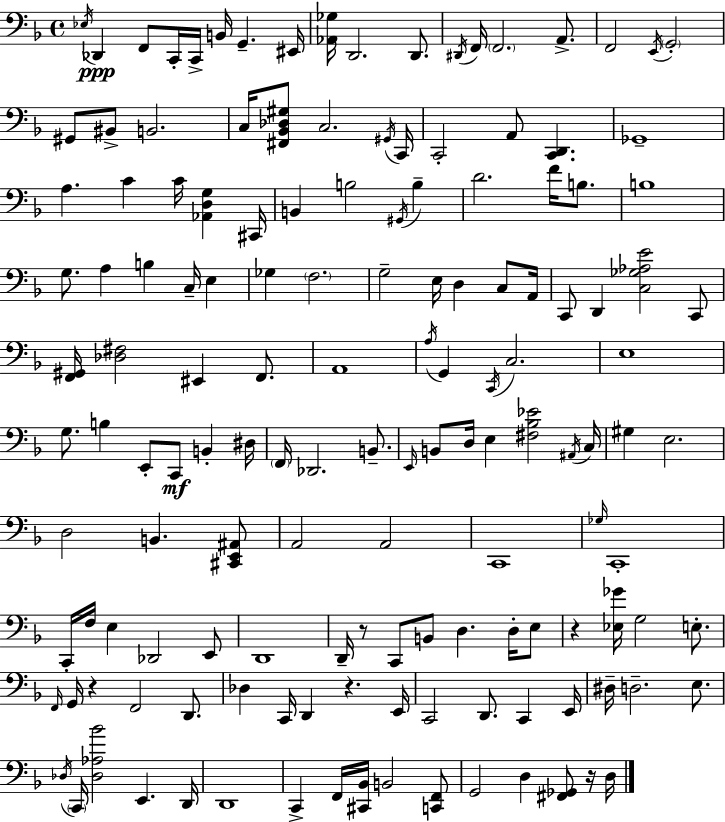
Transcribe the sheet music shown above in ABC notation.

X:1
T:
M:C
L:1/8
K:F clef=bass
{/_E,/2} !ppp!_D,,2 F,, .C,,/2 !accent!C,,/2 =B,,/2 !tenuto!G,,3 ^E,,/2 | [_A,,_G,]/2 D,,6 D,,3/2 | {/^D,,/2} F,,/2 F,,6 !accent!A,,3/2 | F,,4 {/E,,/2} .G,,4 |
^G,, !accent!^B,, =B,,6 | C,/2 [^F,,B,,_D,^G,] C,6 {/^G,,/2} C,,/2 | .C,,4 A,, [C,,D,,]3 | !tenuto!_G,,8 |
A,3 C2 C/2 [_A,,D,G,]2 ^C,,/2 | =B,,2 =B,4 {/^G,,/2} !tenuto!=B,2 | D6 F/2 =B,3/2 | =B,8 |
G,3/2 A,2 =B,2 !tenuto!C,/2 E,2 | _G,2 F,6 | !tenuto!G,4 E,/2 D,2 C, A,,/2 | C,, D,,2 [C,_G,_A,E]4 C,, |
[F,,^G,,]/2 [_D,^F,]4 ^E,,2 =F,,3/2 | A,,8 | {/A,/2} G,,2 {/C,,/2} C,6 | E,8 |
G,3/2 =B,2 .E,, !mf!C,, .=B,,2 ^D,/2 | F,,/2 _D,,6 !tenuto!=B,,3/2 | {E,,/2} =B,, D,/2 E,2 [^F,_B,_E]4 {/^A,,/2} C,/2 | ^G,2 E,6 |
D,4 =B,,3 [^C,,E,,^A,,] | A,,4 A,,4 | C,,8 | {_G,/2} .C,,8 |
.C,,/2 F,/2 E,2 _D,,4 E,, | D,,8 | !tenuto!D,,/2 z C,, =B,, D,3 .D,/2 E, | z2 [_E,_G]/2 =G,4 .=E,3/2 |
{F,,/2} G,,/2 z2 F,,4 D,,3/2 | _D,2 C,,/2 =D,,2 z3 E,,/2 | C,,4 D,,3/2 C,,2 E,,/2 | !tenuto!^D,/2 !tenuto!=D,6 E,3/2 |
{/_D,/2} C,,/2 [_D,_A,B]4 E,,3 =D,,/2 | D,,8 | !accent!C,,2 F,,/2 [^C,,B,,]/2 =B,,4 [=C,,F,,] | G,,4 D,2 [^F,,_G,,] z/2 D,/2 |]